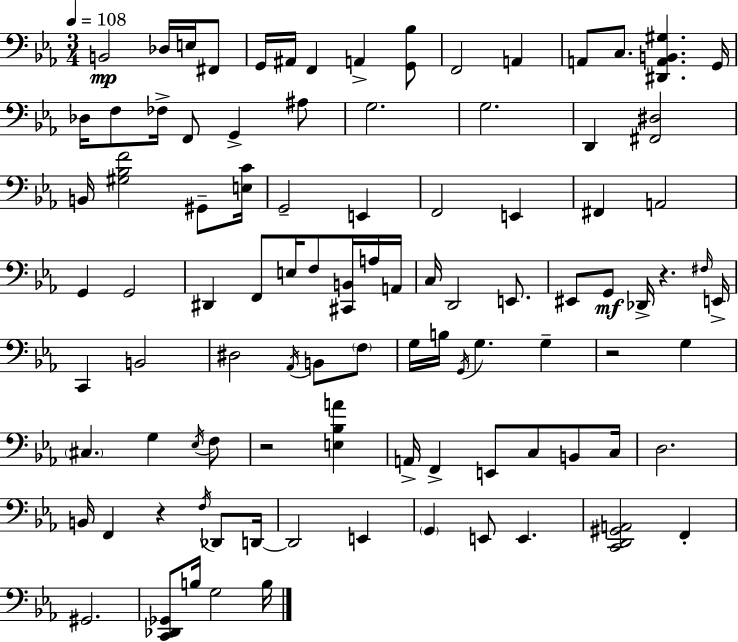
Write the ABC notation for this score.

X:1
T:
M:3/4
L:1/8
Q:1/4=108
K:Eb clef=bass
!mp!=B,,4 _D,/2 =E,/2 ^F,, | G,,/2 ^A,,/2 F,,2 !accent!=A,,2 [G,,B,] | F,,4 =A,,2 | =A,, C,3/2 [^D,,=A,,=B,,^G,]3 =G,,/2 |
_D,/2 F, !accent!_F,/2 =F,, !accent!G,,2 ^A, | G,6 | G,6 | D,,2 [^F,,^D,]4 |
=B,,/2 [^G,_B,F]4 !tenuto!^G,, [=E,C]/2 | !tenuto!G,,4 =E,,2 | F,,4 =E,,2 | ^F,,2 =A,,4 |
G,,2 G,,4 | ^D,,2 F,, =E,/2 F, [^C,,=B,,]/2 =A,/2 =A,,/2 | C,/2 D,,4 =E,,3/2 | ^E,, !mf!G,, !accent!_D,,/2 z3 {^F,/2} !accent!=E,,/2 |
C,,2 =B,,4 | ^D,4 {/A,,/2} =B,, F, | G,/2 =B,/2 {/G,,/2} G,3 !tenuto!G,2 | z4 G,2 |
^C,3 G,2 {/E,/2} F, | z4 [=E,B,=A]2 | !accent!=A,,/2 !accent!F,,2 =E,, C, =B,, C,/2 | D,6 |
=B,,/2 F,,2 z2 {/F,/2} _D,, =D,,/2- | D,,4 =E,,2 | G,,2 =E,, =E,,3 | [C,,D,,^G,,=A,,]4 .F,,2 |
^G,,6 | [C,,_D,,_G,,] =B,/2 =G,4 =B,/2 |]